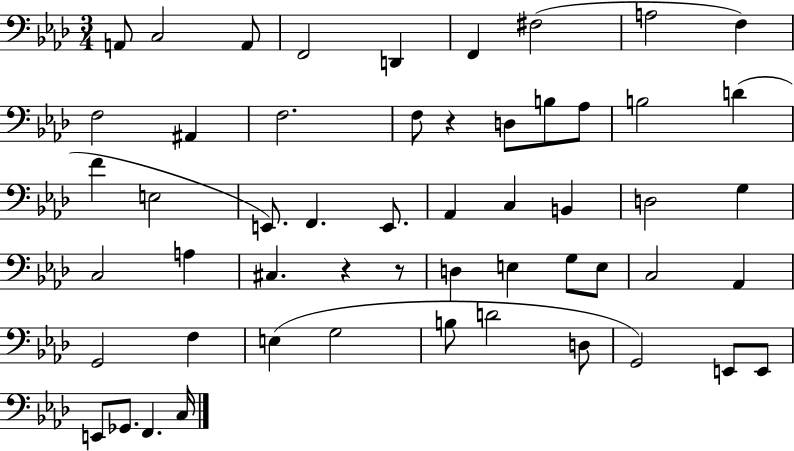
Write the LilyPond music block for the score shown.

{
  \clef bass
  \numericTimeSignature
  \time 3/4
  \key aes \major
  a,8 c2 a,8 | f,2 d,4 | f,4 fis2( | a2 f4) | \break f2 ais,4 | f2. | f8 r4 d8 b8 aes8 | b2 d'4( | \break f'4 e2 | e,8.) f,4. e,8. | aes,4 c4 b,4 | d2 g4 | \break c2 a4 | cis4. r4 r8 | d4 e4 g8 e8 | c2 aes,4 | \break g,2 f4 | e4( g2 | b8 d'2 d8 | g,2) e,8 e,8 | \break e,8 ges,8. f,4. c16 | \bar "|."
}